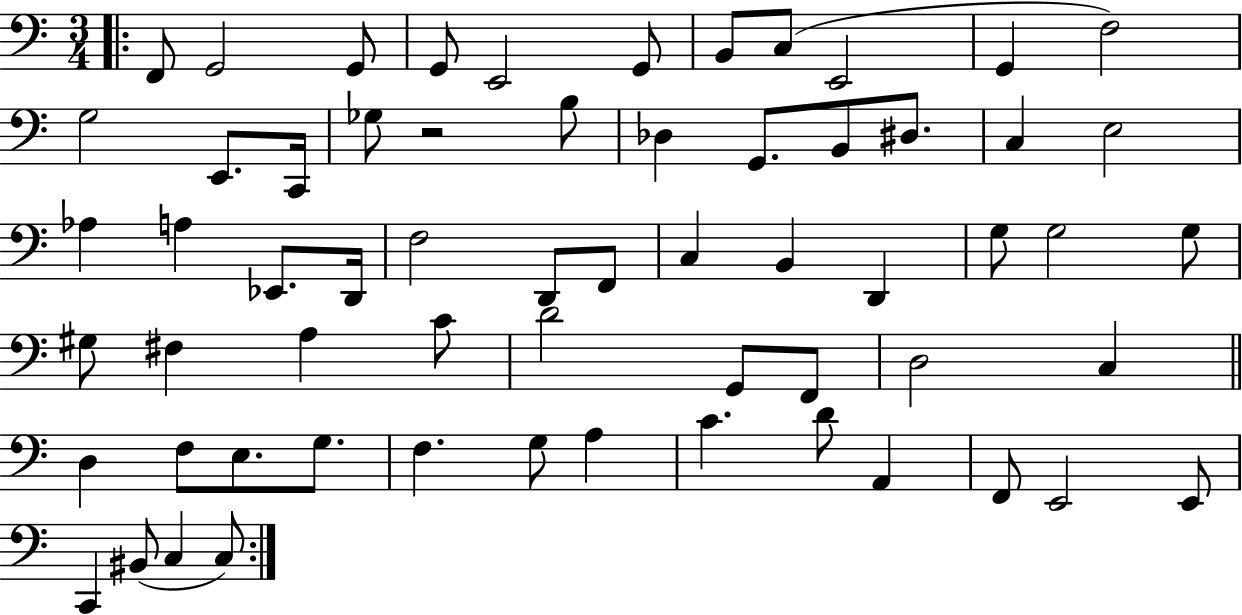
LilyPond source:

{
  \clef bass
  \numericTimeSignature
  \time 3/4
  \key c \major
  \repeat volta 2 { \bar ".|:" f,8 g,2 g,8 | g,8 e,2 g,8 | b,8 c8( e,2 | g,4 f2) | \break g2 e,8. c,16 | ges8 r2 b8 | des4 g,8. b,8 dis8. | c4 e2 | \break aes4 a4 ees,8. d,16 | f2 d,8 f,8 | c4 b,4 d,4 | g8 g2 g8 | \break gis8 fis4 a4 c'8 | d'2 g,8 f,8 | d2 c4 | \bar "||" \break \key a \minor d4 f8 e8. g8. | f4. g8 a4 | c'4. d'8 a,4 | f,8 e,2 e,8 | \break c,4 bis,8( c4 c8) | }
}